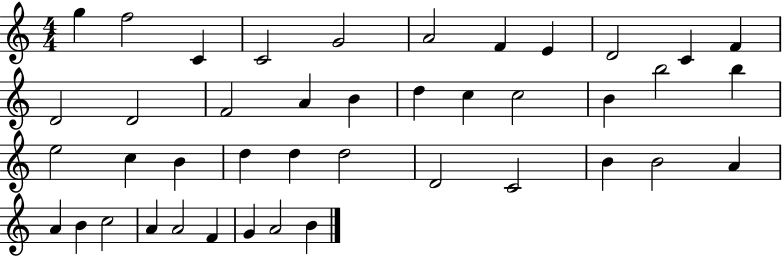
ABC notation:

X:1
T:
M:4/4
L:1/8
K:C
g2 f4 C2 | C4 G4 | A4 F2 E2 | D4 C2 F2 |
D4 D4 | F4 A2 B2 | d2 c2 c4 | B2 b4 b2 |
e4 c2 B2 | d2 d2 d4 | D4 C4 | B2 B4 A2 |
A2 B2 c4 | A2 A4 F2 | G2 A4 B2 |]